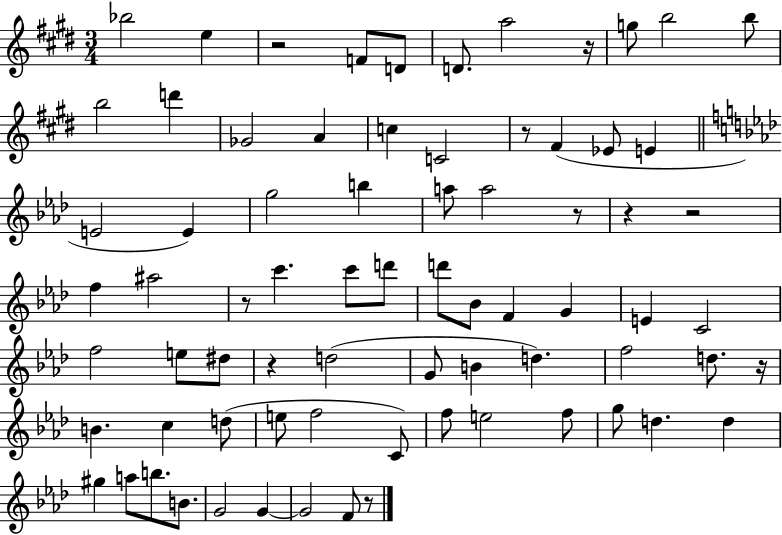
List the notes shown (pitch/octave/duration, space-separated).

Bb5/h E5/q R/h F4/e D4/e D4/e. A5/h R/s G5/e B5/h B5/e B5/h D6/q Gb4/h A4/q C5/q C4/h R/e F#4/q Eb4/e E4/q E4/h E4/q G5/h B5/q A5/e A5/h R/e R/q R/h F5/q A#5/h R/e C6/q. C6/e D6/e D6/e Bb4/e F4/q G4/q E4/q C4/h F5/h E5/e D#5/e R/q D5/h G4/e B4/q D5/q. F5/h D5/e. R/s B4/q. C5/q D5/e E5/e F5/h C4/e F5/e E5/h F5/e G5/e D5/q. D5/q G#5/q A5/e B5/e. B4/e. G4/h G4/q G4/h F4/e R/e